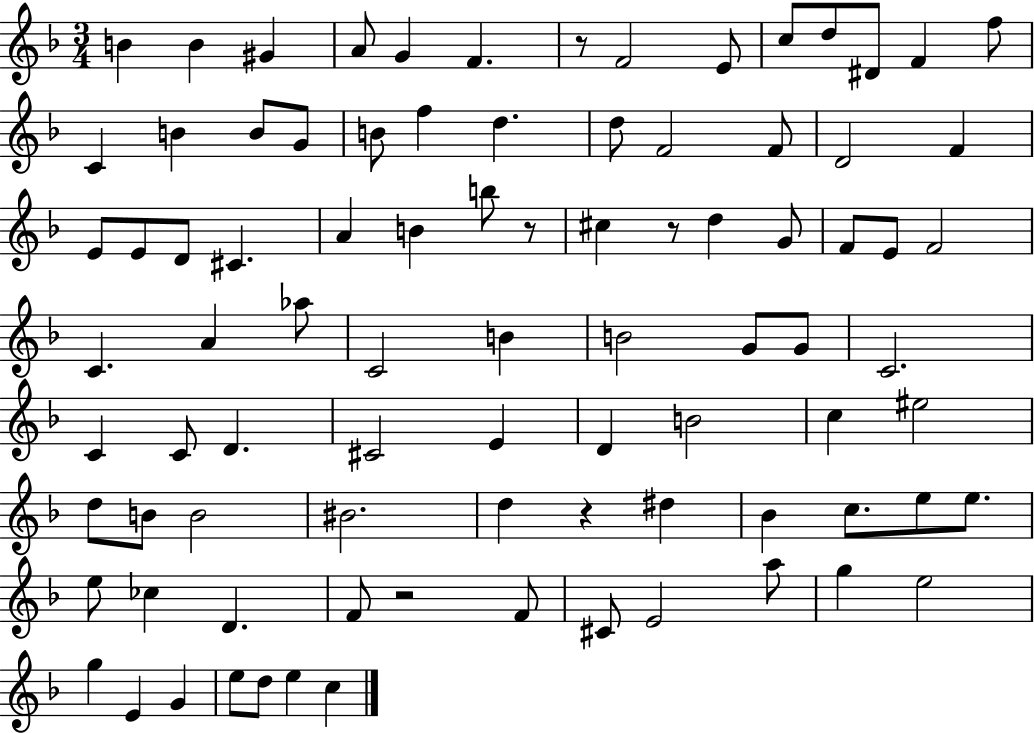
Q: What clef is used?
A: treble